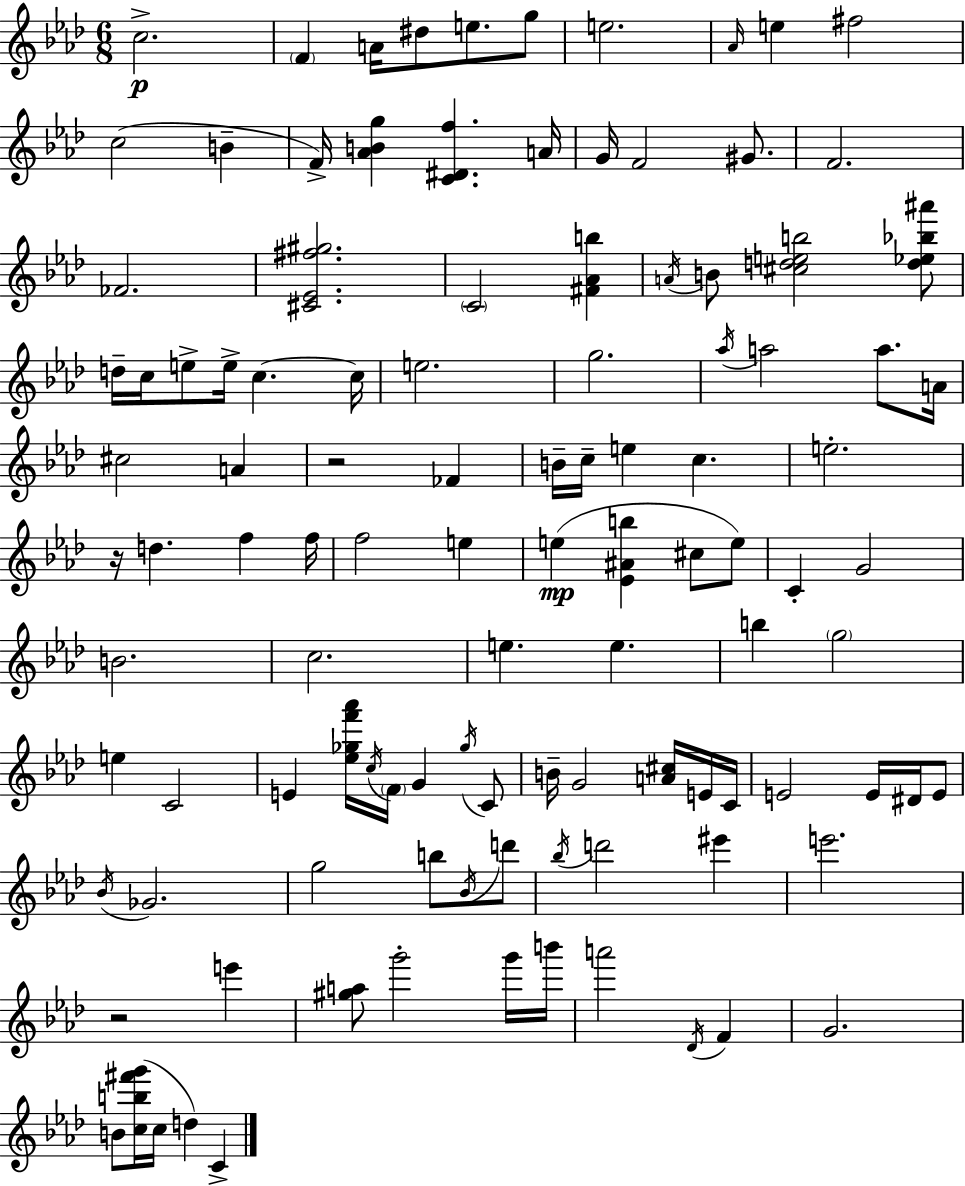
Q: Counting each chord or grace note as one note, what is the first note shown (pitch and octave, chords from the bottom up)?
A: C5